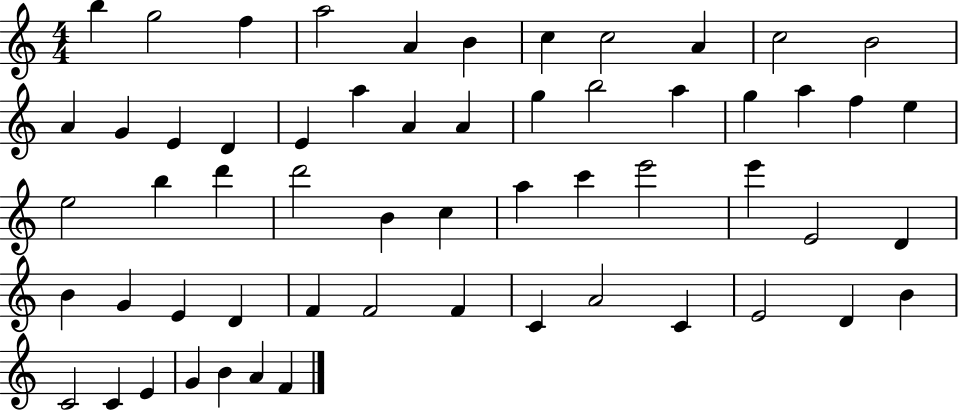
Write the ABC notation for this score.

X:1
T:
M:4/4
L:1/8
K:C
b2 g4 f2 | a4 A2 B2 | c2 c4 A2 | c4 B4 |
A2 G2 E2 D2 | E2 a2 A2 A2 | g2 b4 a2 | g2 a2 f2 e2 |
e4 b2 d'2 | d'4 B2 c2 | a2 c'2 e'4 | e'2 E4 D2 |
B2 G2 E2 D2 | F2 F4 F2 | C2 A4 C2 | E4 D2 B2 |
C4 C2 E2 | G2 B2 A2 F2 |]